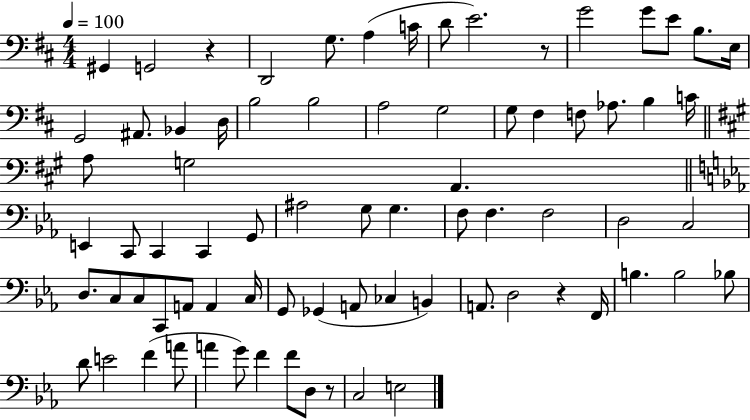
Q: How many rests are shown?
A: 4